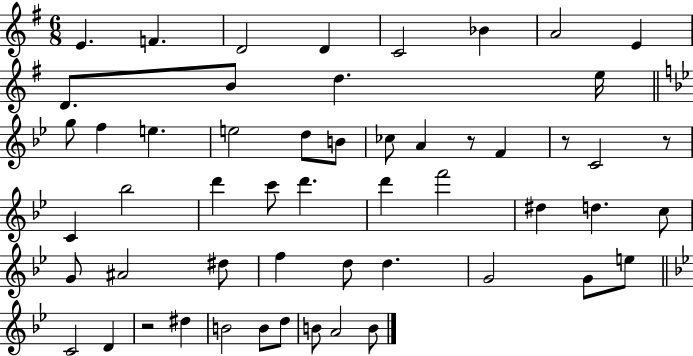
{
  \clef treble
  \numericTimeSignature
  \time 6/8
  \key g \major
  e'4. f'4. | d'2 d'4 | c'2 bes'4 | a'2 e'4 | \break d'8. b'8 d''4. e''16 | \bar "||" \break \key g \minor g''8 f''4 e''4. | e''2 d''8 b'8 | ces''8 a'4 r8 f'4 | r8 c'2 r8 | \break c'4 bes''2 | d'''4 c'''8 d'''4. | d'''4 f'''2 | dis''4 d''4. c''8 | \break g'8 ais'2 dis''8 | f''4 d''8 d''4. | g'2 g'8 e''8 | \bar "||" \break \key bes \major c'2 d'4 | r2 dis''4 | b'2 b'8 d''8 | b'8 a'2 b'8 | \break \bar "|."
}